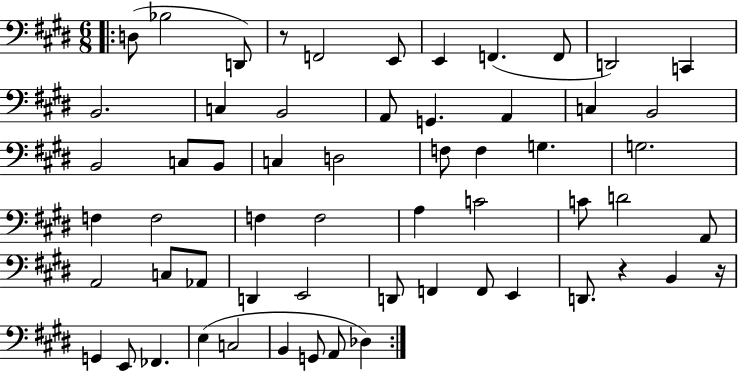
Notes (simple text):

D3/e Bb3/h D2/e R/e F2/h E2/e E2/q F2/q. F2/e D2/h C2/q B2/h. C3/q B2/h A2/e G2/q. A2/q C3/q B2/h B2/h C3/e B2/e C3/q D3/h F3/e F3/q G3/q. G3/h. F3/q F3/h F3/q F3/h A3/q C4/h C4/e D4/h A2/e A2/h C3/e Ab2/e D2/q E2/h D2/e F2/q F2/e E2/q D2/e. R/q B2/q R/s G2/q E2/e Fb2/q. E3/q C3/h B2/q G2/e A2/e Db3/q